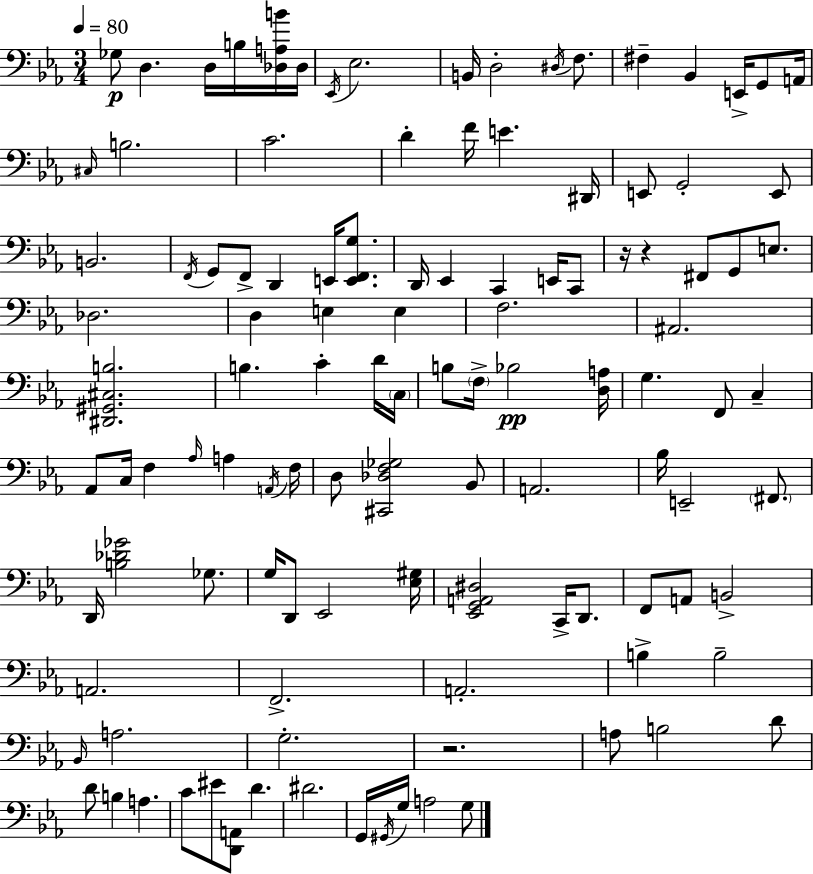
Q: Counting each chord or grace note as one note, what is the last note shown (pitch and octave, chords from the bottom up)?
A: G3